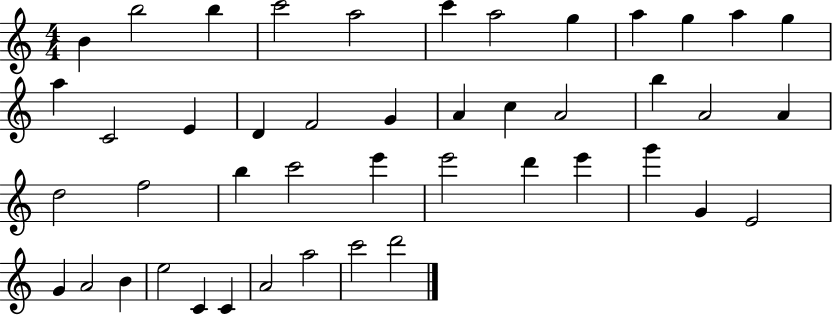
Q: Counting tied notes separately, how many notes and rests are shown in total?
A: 45